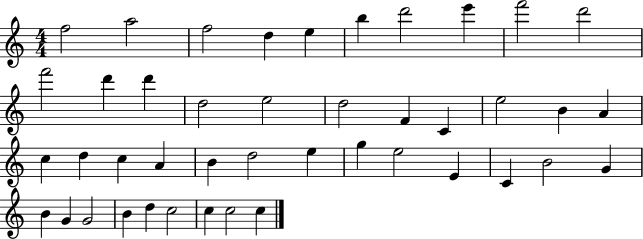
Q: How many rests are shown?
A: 0